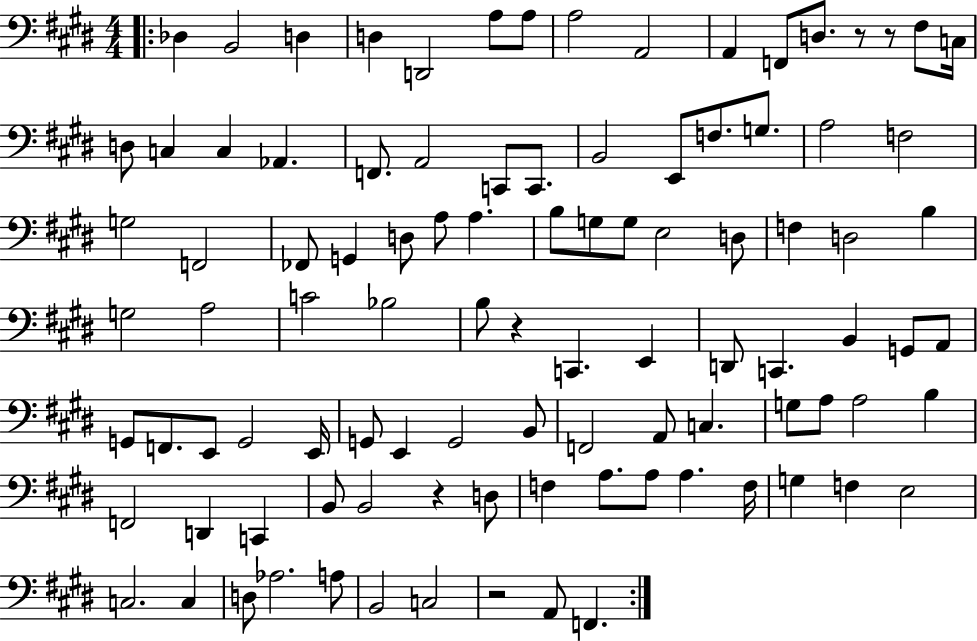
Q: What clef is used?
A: bass